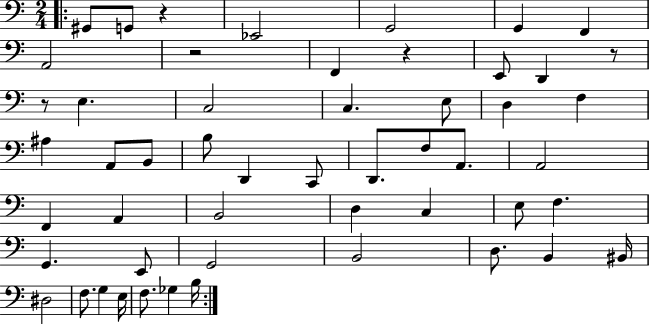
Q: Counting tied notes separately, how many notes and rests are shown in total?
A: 52